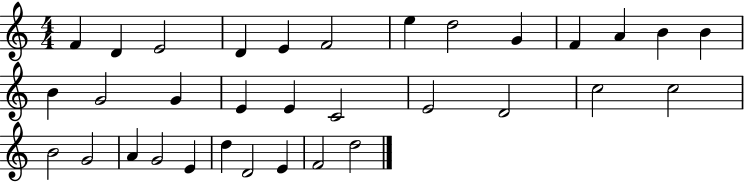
F4/q D4/q E4/h D4/q E4/q F4/h E5/q D5/h G4/q F4/q A4/q B4/q B4/q B4/q G4/h G4/q E4/q E4/q C4/h E4/h D4/h C5/h C5/h B4/h G4/h A4/q G4/h E4/q D5/q D4/h E4/q F4/h D5/h